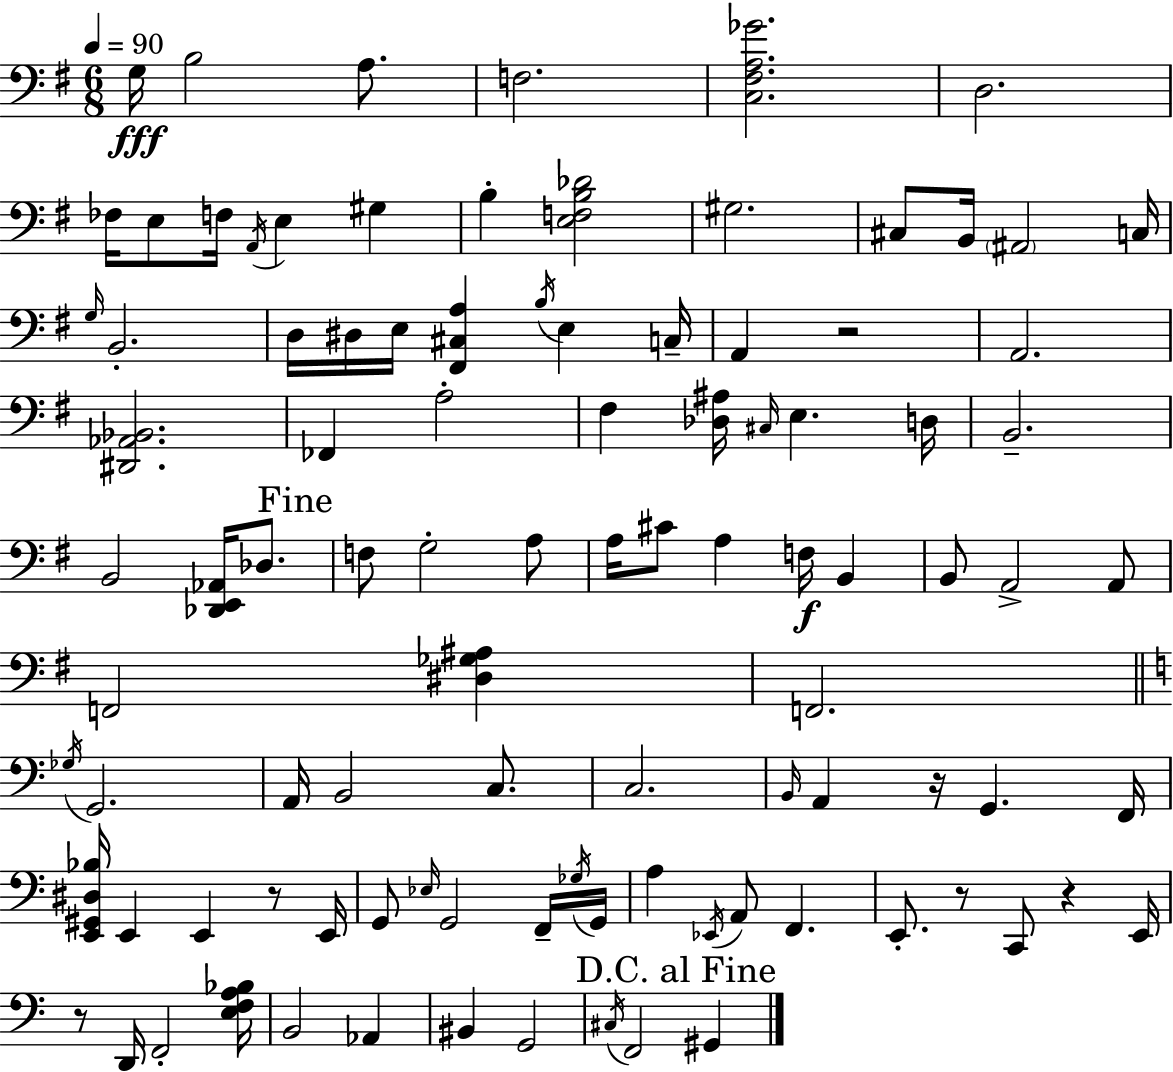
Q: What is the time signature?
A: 6/8